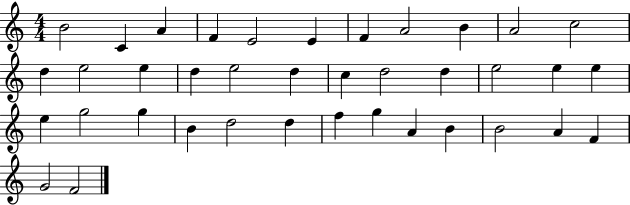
B4/h C4/q A4/q F4/q E4/h E4/q F4/q A4/h B4/q A4/h C5/h D5/q E5/h E5/q D5/q E5/h D5/q C5/q D5/h D5/q E5/h E5/q E5/q E5/q G5/h G5/q B4/q D5/h D5/q F5/q G5/q A4/q B4/q B4/h A4/q F4/q G4/h F4/h